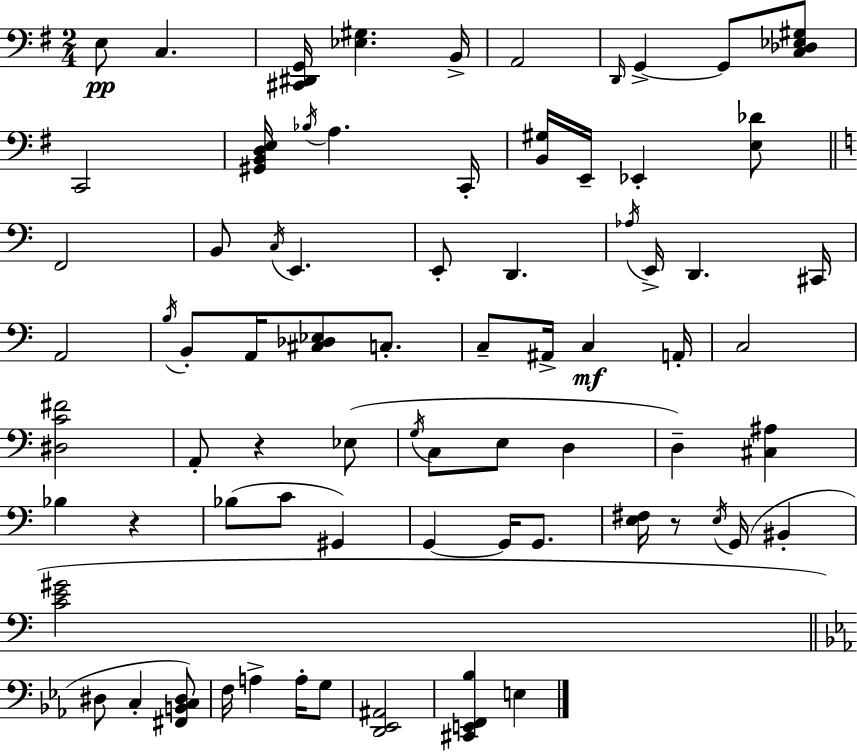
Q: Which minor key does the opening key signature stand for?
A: E minor